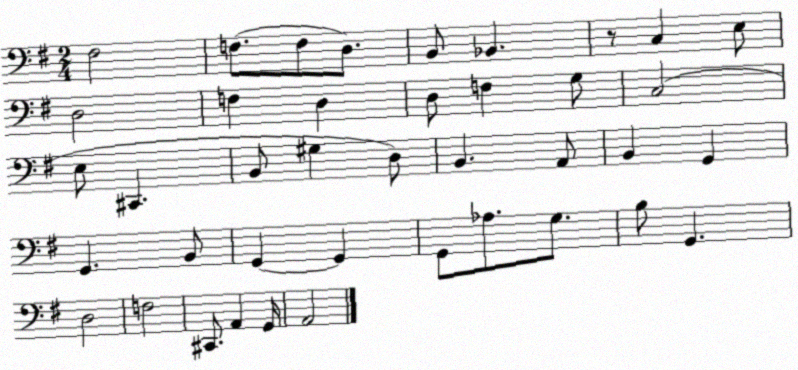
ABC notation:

X:1
T:
M:2/4
L:1/8
K:G clef=bass
F,4 | (=F,3/2 =F, D,3/2) | B,, _B,,3 | z C,2 E, |
D,4 | =F,2 D,2 | D, =F,2 G, | (C,4 |
E, ^C,,3 | B,, ^G,2 D,) | B,,3 A,, | B,,2 G,,2 |
G,,3 B,, | G,,2- G,,2 | G,, _A,3/2 G,3/2 | B, G,,3 |
D,4 | =F,4 | ^C,,3/2 A,,2 G,,/2 | A,,4 |]